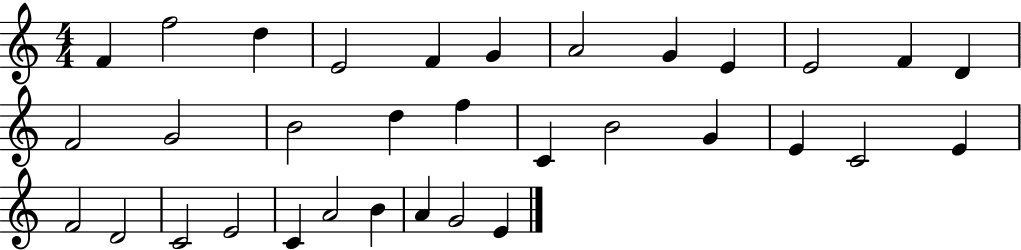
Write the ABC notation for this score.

X:1
T:
M:4/4
L:1/8
K:C
F2 f4 d2 | E4 F2 G2 | A4 G2 E2 | E4 F2 D2 |
F4 G4 | B4 d2 f2 | C2 B4 G2 | E2 C4 E2 |
F4 D4 | C4 E4 | C2 A4 B2 | A2 G4 E2 |]